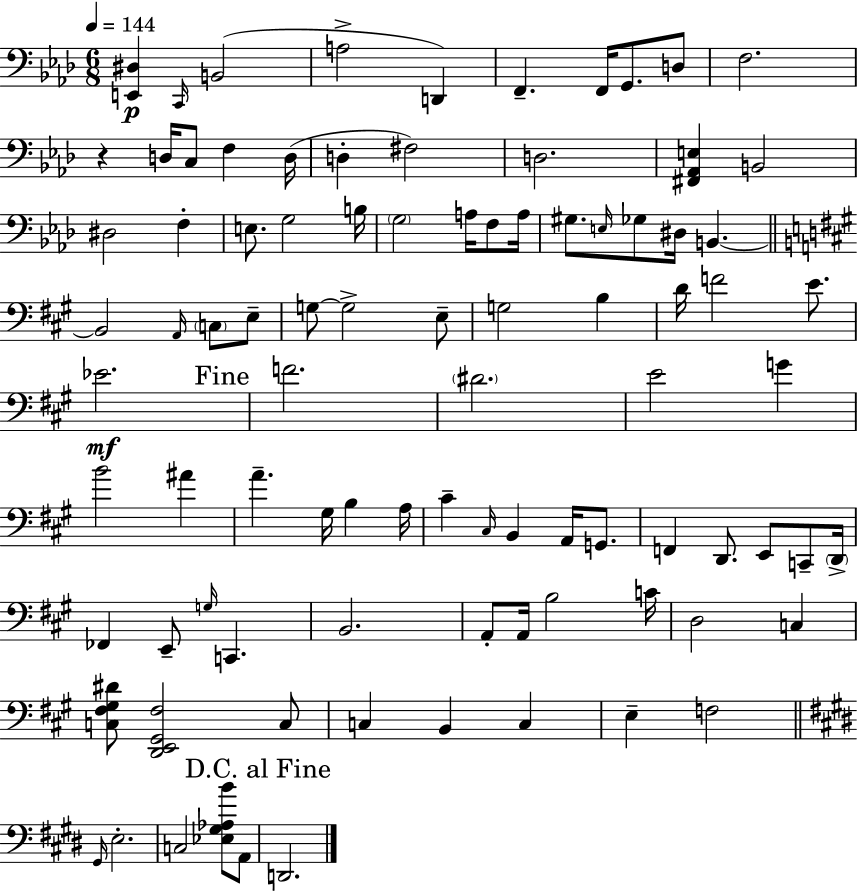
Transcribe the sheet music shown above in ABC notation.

X:1
T:
M:6/8
L:1/8
Q:1/4=144
K:Fm clef=bass
!p![=E,,^D,]2 {C,,/2} (=B,,4 | !accent!=A,4 =D,,2) | !tenuto!F,,3 F,,/2 G,,3/2 =D, | F,6 |
z2 =D,/2 C, F,2 (=D,/2 | .=D,2 ^F,4) | =D,6 | [^F,,A,,=E,]2 =B,,4 |
^D,4 .F,2 | =E,3/2 G,4 =B,/2 | G,4 =A,/2 F, =A,/2 | ^G,3/2 {=E,/2} _G, ^D,/2 =B,,3- ||
K:A clef=bass
B,,4 {A,,/2} =C, !tenuto!E, | =G,- !accent!=G,4 !tenuto!E, | =G,4 B,2 | D/2 =F4 E3/2 |
!mf!_E6 "^Fine"| =F6 | ^D6 | E4 =G2 |
B4 ^A2 | !tenuto!A3 G,/2 B,2 A,/2 | !tenuto!C2 {C,/2} B,,2 A,,/2 =G,,3/2 | =F,,2 D,,3/2 E,, !tenuto!=C,, !accent!D,,/2 |
_F,,2 !tenuto!E,, {=G,/2} =C,,3 | B,,6 | .A,, A,,/2 B,4 =C/2 | D,4 =C,2 |
[=C,F,G,^D] [=D,,E,,G,,F,]4 =C, | =C,2 B,,2 =C,2 | !tenuto!E,2 =F,4 ||
K:E clef=bass
{G,,/2} .E,6 | =C,4 [_E,G,_A,B] =A,, | =D,,6 "^D.C. al Fine"|]